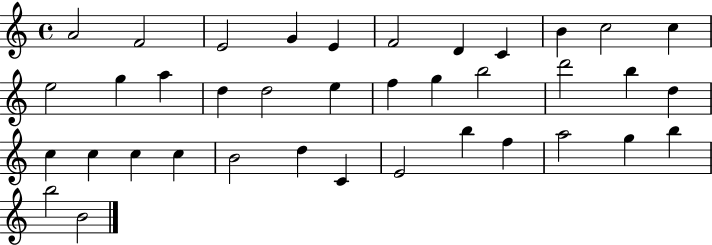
{
  \clef treble
  \time 4/4
  \defaultTimeSignature
  \key c \major
  a'2 f'2 | e'2 g'4 e'4 | f'2 d'4 c'4 | b'4 c''2 c''4 | \break e''2 g''4 a''4 | d''4 d''2 e''4 | f''4 g''4 b''2 | d'''2 b''4 d''4 | \break c''4 c''4 c''4 c''4 | b'2 d''4 c'4 | e'2 b''4 f''4 | a''2 g''4 b''4 | \break b''2 b'2 | \bar "|."
}